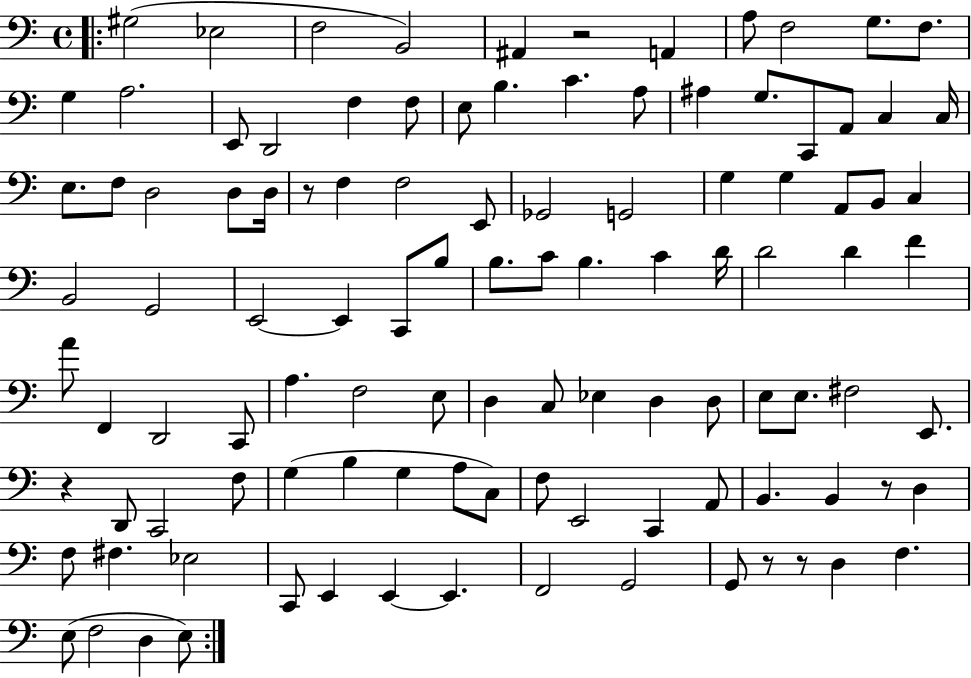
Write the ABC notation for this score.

X:1
T:
M:C
L:1/8
K:C clef=bass
|: (^G,4 _E,4 | F,4 B,,4) | ^A,,2 z4 =A,,2 | A, F,4 G,3/2 F,3/2 |
G,2 A,6 | E,, D,,4 F,2 F, | E, B,3 C3 A, | ^A,2 G,3/2 C,, =A,, C,2 C,/2 |
E,3/2 F, D,4 D, D,/2 | z F,2 F,4 E,, | _G,,4 =G,,4 | G,2 G,2 A,, B,, C,2 |
B,,4 G,,4 | E,,4- E,,2 C,, B, | B,3/2 C B,3 C2 D/2 | D4 D2 F2 |
A F,,2 D,,4 C,, | A,3 F,4 E, | D,2 C, _E,2 D,2 D, | E, E,3/2 ^F,4 E,,3/2 |
z2 D,, C,,4 F, | (G,2 B,2 G,2 A, C,) | F, E,,4 C,,2 A,, | B,,3 B,,2 z D,2 |
F, ^F,3 _E,4 | C,, E,,2 E,,2- E,,3 | F,,4 G,,4 | G,, z z D,2 F,3 |
(E, F,4 D,2 E,) :|